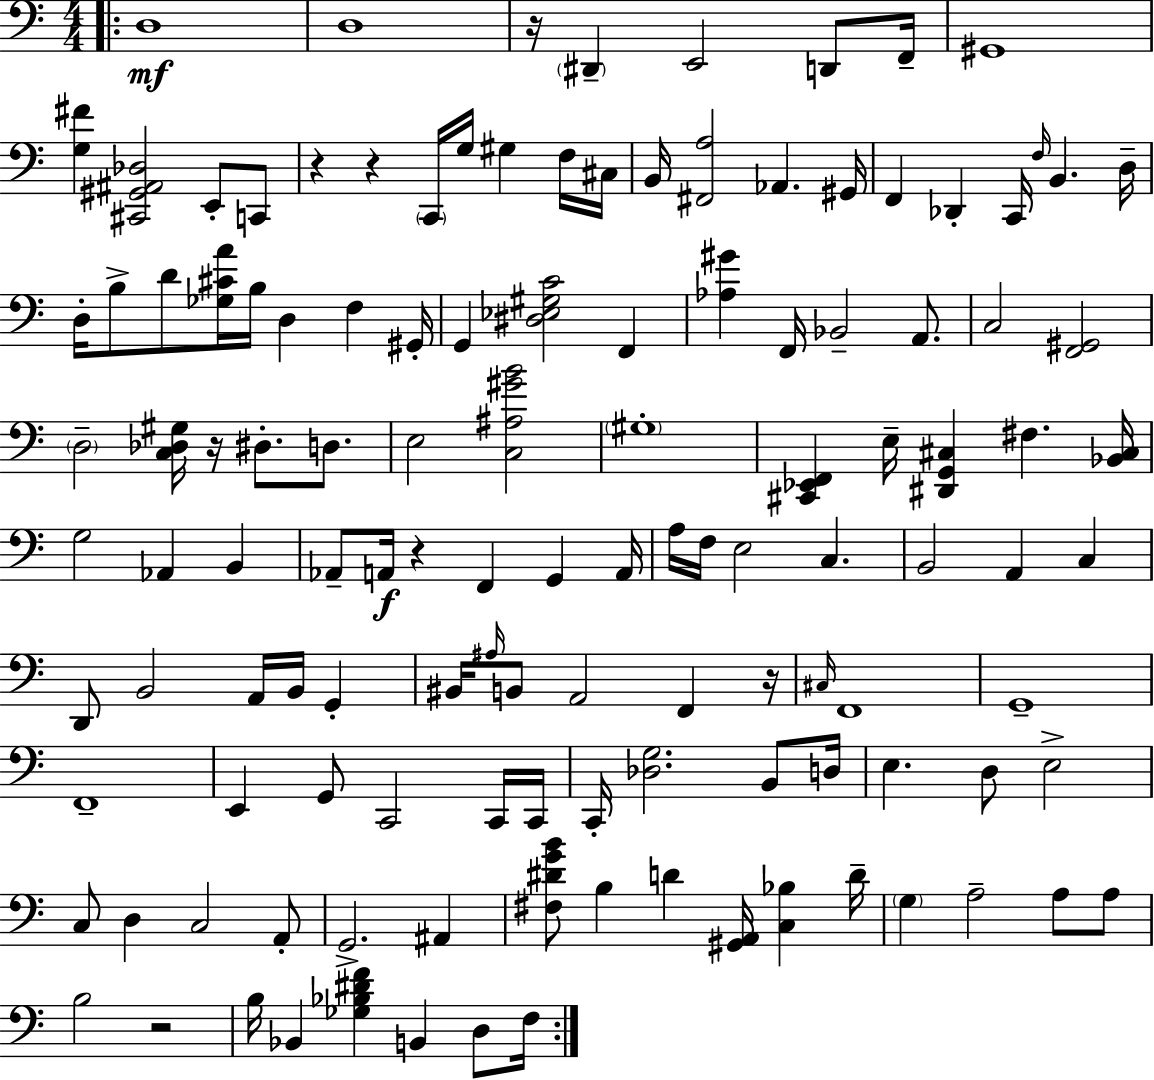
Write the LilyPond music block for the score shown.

{
  \clef bass
  \numericTimeSignature
  \time 4/4
  \key c \major
  \repeat volta 2 { \bar ".|:" d1\mf | d1 | r16 \parenthesize dis,4-- e,2 d,8 f,16-- | gis,1 | \break <g fis'>4 <cis, gis, ais, des>2 e,8-. c,8 | r4 r4 \parenthesize c,16 g16 gis4 f16 cis16 | b,16 <fis, a>2 aes,4. gis,16 | f,4 des,4-. c,16 \grace { f16 } b,4. d16-- | \break d16-. b8-> d'8 <ges cis' a'>16 b16 d4 f4 gis,16-. | g,4 <dis ees gis c'>2 f,4 | <aes gis'>4 f,16 bes,2-- a,8. | c2 <f, gis,>2 | \break \parenthesize d2-- <c des gis>16 r16 dis8.-. d8. | e2 <c ais gis' b'>2 | \parenthesize gis1-. | <cis, ees, f,>4 e16-- <dis, g, cis>4 fis4. <bes, cis>16 | \break g2 aes,4 b,4 | aes,8-- a,16\f r4 f,4 g,4 a,16 | a16 f16 e2 c4. | b,2 a,4 c4 | \break d,8 b,2 a,16 b,16 g,4-. | bis,16 \grace { ais16 } b,8 a,2 f,4 r16 | \grace { cis16 } f,1 | g,1-- | \break f,1-- | e,4 g,8 c,2 c,16 c,16 | c,16-. <des g>2. b,8 d16 | e4. d8 e2-> | \break c8 d4 c2 a,8-. | g,2.-> ais,4 | <fis dis' g' b'>8 b4 d'4 <gis, a,>16 <c bes>4 d'16-- | \parenthesize g4 a2-- a8 a8 | \break b2 r2 | b16 bes,4 <ges bes dis' f'>4 b,4 d8 f16 | }
}